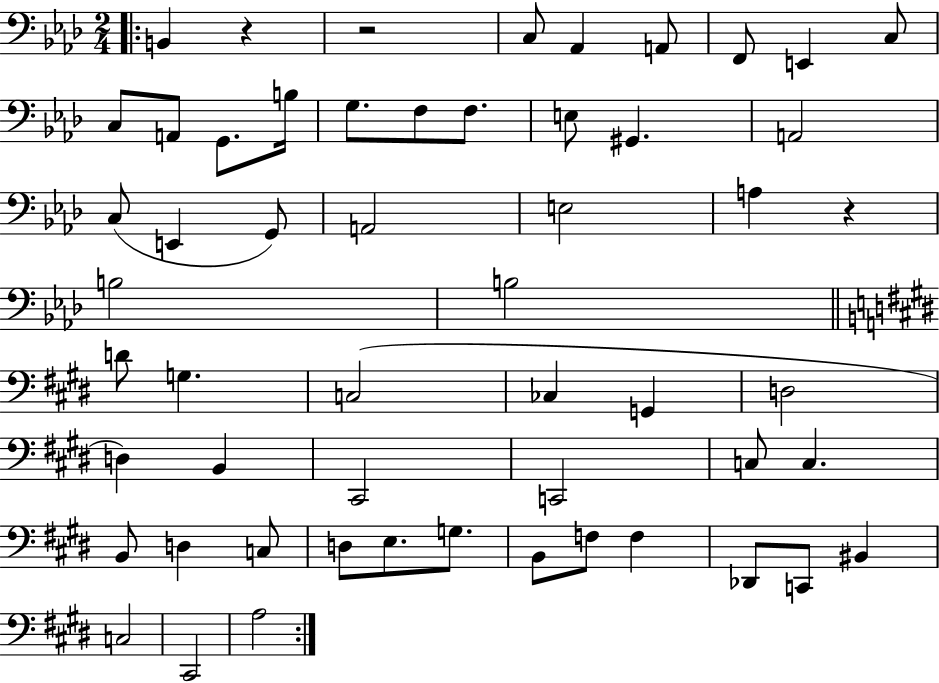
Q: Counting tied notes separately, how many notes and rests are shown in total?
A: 55